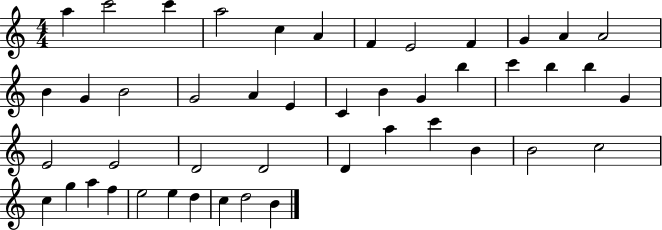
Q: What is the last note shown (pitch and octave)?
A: B4